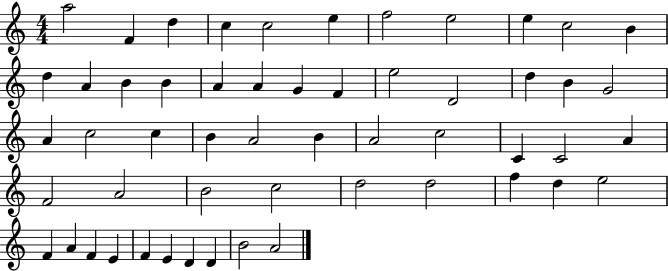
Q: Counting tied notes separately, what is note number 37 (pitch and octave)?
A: A4